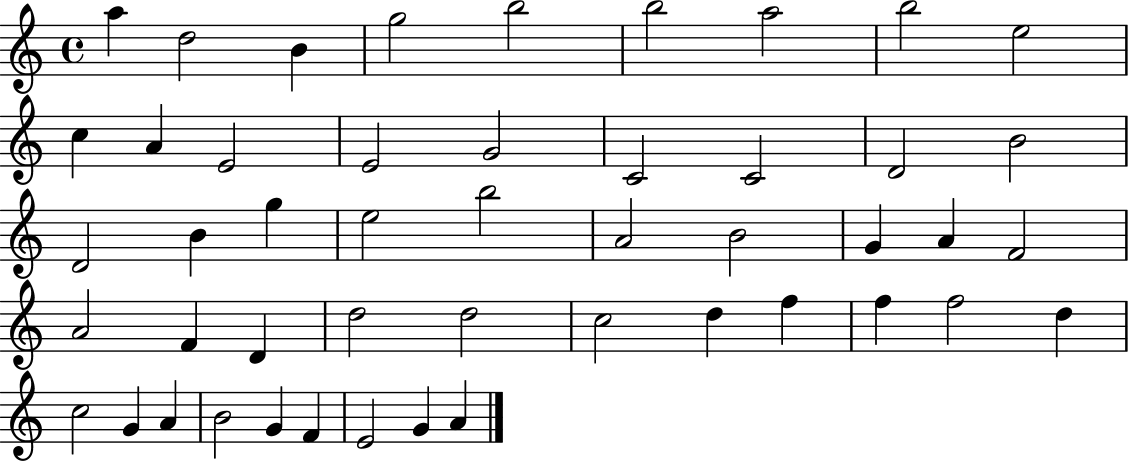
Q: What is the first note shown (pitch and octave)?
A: A5